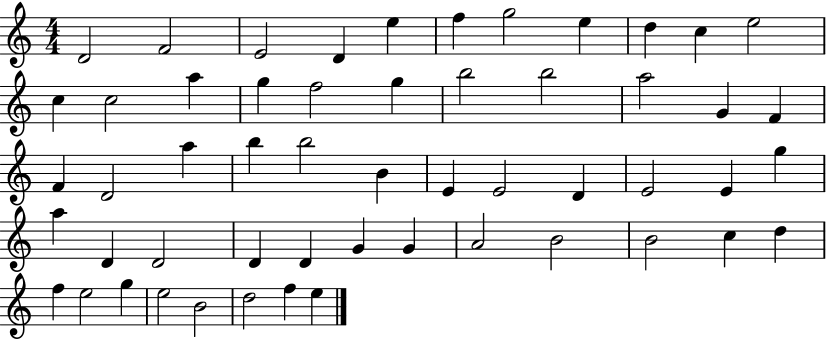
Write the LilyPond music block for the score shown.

{
  \clef treble
  \numericTimeSignature
  \time 4/4
  \key c \major
  d'2 f'2 | e'2 d'4 e''4 | f''4 g''2 e''4 | d''4 c''4 e''2 | \break c''4 c''2 a''4 | g''4 f''2 g''4 | b''2 b''2 | a''2 g'4 f'4 | \break f'4 d'2 a''4 | b''4 b''2 b'4 | e'4 e'2 d'4 | e'2 e'4 g''4 | \break a''4 d'4 d'2 | d'4 d'4 g'4 g'4 | a'2 b'2 | b'2 c''4 d''4 | \break f''4 e''2 g''4 | e''2 b'2 | d''2 f''4 e''4 | \bar "|."
}